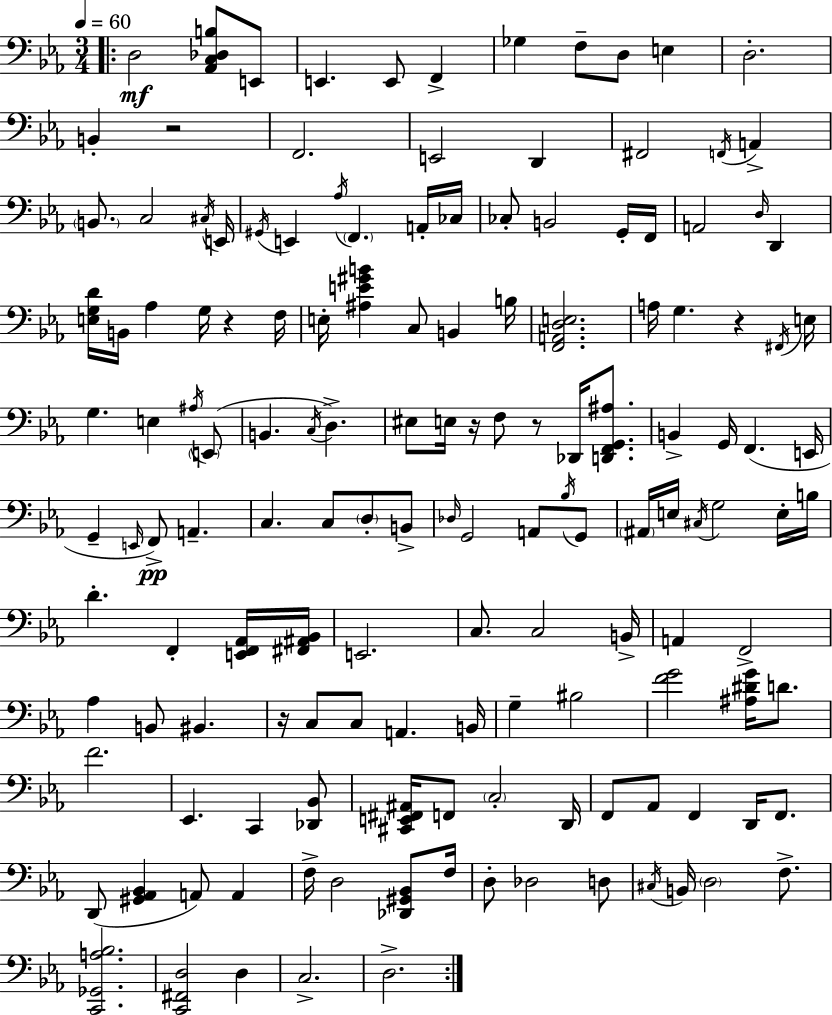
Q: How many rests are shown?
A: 6